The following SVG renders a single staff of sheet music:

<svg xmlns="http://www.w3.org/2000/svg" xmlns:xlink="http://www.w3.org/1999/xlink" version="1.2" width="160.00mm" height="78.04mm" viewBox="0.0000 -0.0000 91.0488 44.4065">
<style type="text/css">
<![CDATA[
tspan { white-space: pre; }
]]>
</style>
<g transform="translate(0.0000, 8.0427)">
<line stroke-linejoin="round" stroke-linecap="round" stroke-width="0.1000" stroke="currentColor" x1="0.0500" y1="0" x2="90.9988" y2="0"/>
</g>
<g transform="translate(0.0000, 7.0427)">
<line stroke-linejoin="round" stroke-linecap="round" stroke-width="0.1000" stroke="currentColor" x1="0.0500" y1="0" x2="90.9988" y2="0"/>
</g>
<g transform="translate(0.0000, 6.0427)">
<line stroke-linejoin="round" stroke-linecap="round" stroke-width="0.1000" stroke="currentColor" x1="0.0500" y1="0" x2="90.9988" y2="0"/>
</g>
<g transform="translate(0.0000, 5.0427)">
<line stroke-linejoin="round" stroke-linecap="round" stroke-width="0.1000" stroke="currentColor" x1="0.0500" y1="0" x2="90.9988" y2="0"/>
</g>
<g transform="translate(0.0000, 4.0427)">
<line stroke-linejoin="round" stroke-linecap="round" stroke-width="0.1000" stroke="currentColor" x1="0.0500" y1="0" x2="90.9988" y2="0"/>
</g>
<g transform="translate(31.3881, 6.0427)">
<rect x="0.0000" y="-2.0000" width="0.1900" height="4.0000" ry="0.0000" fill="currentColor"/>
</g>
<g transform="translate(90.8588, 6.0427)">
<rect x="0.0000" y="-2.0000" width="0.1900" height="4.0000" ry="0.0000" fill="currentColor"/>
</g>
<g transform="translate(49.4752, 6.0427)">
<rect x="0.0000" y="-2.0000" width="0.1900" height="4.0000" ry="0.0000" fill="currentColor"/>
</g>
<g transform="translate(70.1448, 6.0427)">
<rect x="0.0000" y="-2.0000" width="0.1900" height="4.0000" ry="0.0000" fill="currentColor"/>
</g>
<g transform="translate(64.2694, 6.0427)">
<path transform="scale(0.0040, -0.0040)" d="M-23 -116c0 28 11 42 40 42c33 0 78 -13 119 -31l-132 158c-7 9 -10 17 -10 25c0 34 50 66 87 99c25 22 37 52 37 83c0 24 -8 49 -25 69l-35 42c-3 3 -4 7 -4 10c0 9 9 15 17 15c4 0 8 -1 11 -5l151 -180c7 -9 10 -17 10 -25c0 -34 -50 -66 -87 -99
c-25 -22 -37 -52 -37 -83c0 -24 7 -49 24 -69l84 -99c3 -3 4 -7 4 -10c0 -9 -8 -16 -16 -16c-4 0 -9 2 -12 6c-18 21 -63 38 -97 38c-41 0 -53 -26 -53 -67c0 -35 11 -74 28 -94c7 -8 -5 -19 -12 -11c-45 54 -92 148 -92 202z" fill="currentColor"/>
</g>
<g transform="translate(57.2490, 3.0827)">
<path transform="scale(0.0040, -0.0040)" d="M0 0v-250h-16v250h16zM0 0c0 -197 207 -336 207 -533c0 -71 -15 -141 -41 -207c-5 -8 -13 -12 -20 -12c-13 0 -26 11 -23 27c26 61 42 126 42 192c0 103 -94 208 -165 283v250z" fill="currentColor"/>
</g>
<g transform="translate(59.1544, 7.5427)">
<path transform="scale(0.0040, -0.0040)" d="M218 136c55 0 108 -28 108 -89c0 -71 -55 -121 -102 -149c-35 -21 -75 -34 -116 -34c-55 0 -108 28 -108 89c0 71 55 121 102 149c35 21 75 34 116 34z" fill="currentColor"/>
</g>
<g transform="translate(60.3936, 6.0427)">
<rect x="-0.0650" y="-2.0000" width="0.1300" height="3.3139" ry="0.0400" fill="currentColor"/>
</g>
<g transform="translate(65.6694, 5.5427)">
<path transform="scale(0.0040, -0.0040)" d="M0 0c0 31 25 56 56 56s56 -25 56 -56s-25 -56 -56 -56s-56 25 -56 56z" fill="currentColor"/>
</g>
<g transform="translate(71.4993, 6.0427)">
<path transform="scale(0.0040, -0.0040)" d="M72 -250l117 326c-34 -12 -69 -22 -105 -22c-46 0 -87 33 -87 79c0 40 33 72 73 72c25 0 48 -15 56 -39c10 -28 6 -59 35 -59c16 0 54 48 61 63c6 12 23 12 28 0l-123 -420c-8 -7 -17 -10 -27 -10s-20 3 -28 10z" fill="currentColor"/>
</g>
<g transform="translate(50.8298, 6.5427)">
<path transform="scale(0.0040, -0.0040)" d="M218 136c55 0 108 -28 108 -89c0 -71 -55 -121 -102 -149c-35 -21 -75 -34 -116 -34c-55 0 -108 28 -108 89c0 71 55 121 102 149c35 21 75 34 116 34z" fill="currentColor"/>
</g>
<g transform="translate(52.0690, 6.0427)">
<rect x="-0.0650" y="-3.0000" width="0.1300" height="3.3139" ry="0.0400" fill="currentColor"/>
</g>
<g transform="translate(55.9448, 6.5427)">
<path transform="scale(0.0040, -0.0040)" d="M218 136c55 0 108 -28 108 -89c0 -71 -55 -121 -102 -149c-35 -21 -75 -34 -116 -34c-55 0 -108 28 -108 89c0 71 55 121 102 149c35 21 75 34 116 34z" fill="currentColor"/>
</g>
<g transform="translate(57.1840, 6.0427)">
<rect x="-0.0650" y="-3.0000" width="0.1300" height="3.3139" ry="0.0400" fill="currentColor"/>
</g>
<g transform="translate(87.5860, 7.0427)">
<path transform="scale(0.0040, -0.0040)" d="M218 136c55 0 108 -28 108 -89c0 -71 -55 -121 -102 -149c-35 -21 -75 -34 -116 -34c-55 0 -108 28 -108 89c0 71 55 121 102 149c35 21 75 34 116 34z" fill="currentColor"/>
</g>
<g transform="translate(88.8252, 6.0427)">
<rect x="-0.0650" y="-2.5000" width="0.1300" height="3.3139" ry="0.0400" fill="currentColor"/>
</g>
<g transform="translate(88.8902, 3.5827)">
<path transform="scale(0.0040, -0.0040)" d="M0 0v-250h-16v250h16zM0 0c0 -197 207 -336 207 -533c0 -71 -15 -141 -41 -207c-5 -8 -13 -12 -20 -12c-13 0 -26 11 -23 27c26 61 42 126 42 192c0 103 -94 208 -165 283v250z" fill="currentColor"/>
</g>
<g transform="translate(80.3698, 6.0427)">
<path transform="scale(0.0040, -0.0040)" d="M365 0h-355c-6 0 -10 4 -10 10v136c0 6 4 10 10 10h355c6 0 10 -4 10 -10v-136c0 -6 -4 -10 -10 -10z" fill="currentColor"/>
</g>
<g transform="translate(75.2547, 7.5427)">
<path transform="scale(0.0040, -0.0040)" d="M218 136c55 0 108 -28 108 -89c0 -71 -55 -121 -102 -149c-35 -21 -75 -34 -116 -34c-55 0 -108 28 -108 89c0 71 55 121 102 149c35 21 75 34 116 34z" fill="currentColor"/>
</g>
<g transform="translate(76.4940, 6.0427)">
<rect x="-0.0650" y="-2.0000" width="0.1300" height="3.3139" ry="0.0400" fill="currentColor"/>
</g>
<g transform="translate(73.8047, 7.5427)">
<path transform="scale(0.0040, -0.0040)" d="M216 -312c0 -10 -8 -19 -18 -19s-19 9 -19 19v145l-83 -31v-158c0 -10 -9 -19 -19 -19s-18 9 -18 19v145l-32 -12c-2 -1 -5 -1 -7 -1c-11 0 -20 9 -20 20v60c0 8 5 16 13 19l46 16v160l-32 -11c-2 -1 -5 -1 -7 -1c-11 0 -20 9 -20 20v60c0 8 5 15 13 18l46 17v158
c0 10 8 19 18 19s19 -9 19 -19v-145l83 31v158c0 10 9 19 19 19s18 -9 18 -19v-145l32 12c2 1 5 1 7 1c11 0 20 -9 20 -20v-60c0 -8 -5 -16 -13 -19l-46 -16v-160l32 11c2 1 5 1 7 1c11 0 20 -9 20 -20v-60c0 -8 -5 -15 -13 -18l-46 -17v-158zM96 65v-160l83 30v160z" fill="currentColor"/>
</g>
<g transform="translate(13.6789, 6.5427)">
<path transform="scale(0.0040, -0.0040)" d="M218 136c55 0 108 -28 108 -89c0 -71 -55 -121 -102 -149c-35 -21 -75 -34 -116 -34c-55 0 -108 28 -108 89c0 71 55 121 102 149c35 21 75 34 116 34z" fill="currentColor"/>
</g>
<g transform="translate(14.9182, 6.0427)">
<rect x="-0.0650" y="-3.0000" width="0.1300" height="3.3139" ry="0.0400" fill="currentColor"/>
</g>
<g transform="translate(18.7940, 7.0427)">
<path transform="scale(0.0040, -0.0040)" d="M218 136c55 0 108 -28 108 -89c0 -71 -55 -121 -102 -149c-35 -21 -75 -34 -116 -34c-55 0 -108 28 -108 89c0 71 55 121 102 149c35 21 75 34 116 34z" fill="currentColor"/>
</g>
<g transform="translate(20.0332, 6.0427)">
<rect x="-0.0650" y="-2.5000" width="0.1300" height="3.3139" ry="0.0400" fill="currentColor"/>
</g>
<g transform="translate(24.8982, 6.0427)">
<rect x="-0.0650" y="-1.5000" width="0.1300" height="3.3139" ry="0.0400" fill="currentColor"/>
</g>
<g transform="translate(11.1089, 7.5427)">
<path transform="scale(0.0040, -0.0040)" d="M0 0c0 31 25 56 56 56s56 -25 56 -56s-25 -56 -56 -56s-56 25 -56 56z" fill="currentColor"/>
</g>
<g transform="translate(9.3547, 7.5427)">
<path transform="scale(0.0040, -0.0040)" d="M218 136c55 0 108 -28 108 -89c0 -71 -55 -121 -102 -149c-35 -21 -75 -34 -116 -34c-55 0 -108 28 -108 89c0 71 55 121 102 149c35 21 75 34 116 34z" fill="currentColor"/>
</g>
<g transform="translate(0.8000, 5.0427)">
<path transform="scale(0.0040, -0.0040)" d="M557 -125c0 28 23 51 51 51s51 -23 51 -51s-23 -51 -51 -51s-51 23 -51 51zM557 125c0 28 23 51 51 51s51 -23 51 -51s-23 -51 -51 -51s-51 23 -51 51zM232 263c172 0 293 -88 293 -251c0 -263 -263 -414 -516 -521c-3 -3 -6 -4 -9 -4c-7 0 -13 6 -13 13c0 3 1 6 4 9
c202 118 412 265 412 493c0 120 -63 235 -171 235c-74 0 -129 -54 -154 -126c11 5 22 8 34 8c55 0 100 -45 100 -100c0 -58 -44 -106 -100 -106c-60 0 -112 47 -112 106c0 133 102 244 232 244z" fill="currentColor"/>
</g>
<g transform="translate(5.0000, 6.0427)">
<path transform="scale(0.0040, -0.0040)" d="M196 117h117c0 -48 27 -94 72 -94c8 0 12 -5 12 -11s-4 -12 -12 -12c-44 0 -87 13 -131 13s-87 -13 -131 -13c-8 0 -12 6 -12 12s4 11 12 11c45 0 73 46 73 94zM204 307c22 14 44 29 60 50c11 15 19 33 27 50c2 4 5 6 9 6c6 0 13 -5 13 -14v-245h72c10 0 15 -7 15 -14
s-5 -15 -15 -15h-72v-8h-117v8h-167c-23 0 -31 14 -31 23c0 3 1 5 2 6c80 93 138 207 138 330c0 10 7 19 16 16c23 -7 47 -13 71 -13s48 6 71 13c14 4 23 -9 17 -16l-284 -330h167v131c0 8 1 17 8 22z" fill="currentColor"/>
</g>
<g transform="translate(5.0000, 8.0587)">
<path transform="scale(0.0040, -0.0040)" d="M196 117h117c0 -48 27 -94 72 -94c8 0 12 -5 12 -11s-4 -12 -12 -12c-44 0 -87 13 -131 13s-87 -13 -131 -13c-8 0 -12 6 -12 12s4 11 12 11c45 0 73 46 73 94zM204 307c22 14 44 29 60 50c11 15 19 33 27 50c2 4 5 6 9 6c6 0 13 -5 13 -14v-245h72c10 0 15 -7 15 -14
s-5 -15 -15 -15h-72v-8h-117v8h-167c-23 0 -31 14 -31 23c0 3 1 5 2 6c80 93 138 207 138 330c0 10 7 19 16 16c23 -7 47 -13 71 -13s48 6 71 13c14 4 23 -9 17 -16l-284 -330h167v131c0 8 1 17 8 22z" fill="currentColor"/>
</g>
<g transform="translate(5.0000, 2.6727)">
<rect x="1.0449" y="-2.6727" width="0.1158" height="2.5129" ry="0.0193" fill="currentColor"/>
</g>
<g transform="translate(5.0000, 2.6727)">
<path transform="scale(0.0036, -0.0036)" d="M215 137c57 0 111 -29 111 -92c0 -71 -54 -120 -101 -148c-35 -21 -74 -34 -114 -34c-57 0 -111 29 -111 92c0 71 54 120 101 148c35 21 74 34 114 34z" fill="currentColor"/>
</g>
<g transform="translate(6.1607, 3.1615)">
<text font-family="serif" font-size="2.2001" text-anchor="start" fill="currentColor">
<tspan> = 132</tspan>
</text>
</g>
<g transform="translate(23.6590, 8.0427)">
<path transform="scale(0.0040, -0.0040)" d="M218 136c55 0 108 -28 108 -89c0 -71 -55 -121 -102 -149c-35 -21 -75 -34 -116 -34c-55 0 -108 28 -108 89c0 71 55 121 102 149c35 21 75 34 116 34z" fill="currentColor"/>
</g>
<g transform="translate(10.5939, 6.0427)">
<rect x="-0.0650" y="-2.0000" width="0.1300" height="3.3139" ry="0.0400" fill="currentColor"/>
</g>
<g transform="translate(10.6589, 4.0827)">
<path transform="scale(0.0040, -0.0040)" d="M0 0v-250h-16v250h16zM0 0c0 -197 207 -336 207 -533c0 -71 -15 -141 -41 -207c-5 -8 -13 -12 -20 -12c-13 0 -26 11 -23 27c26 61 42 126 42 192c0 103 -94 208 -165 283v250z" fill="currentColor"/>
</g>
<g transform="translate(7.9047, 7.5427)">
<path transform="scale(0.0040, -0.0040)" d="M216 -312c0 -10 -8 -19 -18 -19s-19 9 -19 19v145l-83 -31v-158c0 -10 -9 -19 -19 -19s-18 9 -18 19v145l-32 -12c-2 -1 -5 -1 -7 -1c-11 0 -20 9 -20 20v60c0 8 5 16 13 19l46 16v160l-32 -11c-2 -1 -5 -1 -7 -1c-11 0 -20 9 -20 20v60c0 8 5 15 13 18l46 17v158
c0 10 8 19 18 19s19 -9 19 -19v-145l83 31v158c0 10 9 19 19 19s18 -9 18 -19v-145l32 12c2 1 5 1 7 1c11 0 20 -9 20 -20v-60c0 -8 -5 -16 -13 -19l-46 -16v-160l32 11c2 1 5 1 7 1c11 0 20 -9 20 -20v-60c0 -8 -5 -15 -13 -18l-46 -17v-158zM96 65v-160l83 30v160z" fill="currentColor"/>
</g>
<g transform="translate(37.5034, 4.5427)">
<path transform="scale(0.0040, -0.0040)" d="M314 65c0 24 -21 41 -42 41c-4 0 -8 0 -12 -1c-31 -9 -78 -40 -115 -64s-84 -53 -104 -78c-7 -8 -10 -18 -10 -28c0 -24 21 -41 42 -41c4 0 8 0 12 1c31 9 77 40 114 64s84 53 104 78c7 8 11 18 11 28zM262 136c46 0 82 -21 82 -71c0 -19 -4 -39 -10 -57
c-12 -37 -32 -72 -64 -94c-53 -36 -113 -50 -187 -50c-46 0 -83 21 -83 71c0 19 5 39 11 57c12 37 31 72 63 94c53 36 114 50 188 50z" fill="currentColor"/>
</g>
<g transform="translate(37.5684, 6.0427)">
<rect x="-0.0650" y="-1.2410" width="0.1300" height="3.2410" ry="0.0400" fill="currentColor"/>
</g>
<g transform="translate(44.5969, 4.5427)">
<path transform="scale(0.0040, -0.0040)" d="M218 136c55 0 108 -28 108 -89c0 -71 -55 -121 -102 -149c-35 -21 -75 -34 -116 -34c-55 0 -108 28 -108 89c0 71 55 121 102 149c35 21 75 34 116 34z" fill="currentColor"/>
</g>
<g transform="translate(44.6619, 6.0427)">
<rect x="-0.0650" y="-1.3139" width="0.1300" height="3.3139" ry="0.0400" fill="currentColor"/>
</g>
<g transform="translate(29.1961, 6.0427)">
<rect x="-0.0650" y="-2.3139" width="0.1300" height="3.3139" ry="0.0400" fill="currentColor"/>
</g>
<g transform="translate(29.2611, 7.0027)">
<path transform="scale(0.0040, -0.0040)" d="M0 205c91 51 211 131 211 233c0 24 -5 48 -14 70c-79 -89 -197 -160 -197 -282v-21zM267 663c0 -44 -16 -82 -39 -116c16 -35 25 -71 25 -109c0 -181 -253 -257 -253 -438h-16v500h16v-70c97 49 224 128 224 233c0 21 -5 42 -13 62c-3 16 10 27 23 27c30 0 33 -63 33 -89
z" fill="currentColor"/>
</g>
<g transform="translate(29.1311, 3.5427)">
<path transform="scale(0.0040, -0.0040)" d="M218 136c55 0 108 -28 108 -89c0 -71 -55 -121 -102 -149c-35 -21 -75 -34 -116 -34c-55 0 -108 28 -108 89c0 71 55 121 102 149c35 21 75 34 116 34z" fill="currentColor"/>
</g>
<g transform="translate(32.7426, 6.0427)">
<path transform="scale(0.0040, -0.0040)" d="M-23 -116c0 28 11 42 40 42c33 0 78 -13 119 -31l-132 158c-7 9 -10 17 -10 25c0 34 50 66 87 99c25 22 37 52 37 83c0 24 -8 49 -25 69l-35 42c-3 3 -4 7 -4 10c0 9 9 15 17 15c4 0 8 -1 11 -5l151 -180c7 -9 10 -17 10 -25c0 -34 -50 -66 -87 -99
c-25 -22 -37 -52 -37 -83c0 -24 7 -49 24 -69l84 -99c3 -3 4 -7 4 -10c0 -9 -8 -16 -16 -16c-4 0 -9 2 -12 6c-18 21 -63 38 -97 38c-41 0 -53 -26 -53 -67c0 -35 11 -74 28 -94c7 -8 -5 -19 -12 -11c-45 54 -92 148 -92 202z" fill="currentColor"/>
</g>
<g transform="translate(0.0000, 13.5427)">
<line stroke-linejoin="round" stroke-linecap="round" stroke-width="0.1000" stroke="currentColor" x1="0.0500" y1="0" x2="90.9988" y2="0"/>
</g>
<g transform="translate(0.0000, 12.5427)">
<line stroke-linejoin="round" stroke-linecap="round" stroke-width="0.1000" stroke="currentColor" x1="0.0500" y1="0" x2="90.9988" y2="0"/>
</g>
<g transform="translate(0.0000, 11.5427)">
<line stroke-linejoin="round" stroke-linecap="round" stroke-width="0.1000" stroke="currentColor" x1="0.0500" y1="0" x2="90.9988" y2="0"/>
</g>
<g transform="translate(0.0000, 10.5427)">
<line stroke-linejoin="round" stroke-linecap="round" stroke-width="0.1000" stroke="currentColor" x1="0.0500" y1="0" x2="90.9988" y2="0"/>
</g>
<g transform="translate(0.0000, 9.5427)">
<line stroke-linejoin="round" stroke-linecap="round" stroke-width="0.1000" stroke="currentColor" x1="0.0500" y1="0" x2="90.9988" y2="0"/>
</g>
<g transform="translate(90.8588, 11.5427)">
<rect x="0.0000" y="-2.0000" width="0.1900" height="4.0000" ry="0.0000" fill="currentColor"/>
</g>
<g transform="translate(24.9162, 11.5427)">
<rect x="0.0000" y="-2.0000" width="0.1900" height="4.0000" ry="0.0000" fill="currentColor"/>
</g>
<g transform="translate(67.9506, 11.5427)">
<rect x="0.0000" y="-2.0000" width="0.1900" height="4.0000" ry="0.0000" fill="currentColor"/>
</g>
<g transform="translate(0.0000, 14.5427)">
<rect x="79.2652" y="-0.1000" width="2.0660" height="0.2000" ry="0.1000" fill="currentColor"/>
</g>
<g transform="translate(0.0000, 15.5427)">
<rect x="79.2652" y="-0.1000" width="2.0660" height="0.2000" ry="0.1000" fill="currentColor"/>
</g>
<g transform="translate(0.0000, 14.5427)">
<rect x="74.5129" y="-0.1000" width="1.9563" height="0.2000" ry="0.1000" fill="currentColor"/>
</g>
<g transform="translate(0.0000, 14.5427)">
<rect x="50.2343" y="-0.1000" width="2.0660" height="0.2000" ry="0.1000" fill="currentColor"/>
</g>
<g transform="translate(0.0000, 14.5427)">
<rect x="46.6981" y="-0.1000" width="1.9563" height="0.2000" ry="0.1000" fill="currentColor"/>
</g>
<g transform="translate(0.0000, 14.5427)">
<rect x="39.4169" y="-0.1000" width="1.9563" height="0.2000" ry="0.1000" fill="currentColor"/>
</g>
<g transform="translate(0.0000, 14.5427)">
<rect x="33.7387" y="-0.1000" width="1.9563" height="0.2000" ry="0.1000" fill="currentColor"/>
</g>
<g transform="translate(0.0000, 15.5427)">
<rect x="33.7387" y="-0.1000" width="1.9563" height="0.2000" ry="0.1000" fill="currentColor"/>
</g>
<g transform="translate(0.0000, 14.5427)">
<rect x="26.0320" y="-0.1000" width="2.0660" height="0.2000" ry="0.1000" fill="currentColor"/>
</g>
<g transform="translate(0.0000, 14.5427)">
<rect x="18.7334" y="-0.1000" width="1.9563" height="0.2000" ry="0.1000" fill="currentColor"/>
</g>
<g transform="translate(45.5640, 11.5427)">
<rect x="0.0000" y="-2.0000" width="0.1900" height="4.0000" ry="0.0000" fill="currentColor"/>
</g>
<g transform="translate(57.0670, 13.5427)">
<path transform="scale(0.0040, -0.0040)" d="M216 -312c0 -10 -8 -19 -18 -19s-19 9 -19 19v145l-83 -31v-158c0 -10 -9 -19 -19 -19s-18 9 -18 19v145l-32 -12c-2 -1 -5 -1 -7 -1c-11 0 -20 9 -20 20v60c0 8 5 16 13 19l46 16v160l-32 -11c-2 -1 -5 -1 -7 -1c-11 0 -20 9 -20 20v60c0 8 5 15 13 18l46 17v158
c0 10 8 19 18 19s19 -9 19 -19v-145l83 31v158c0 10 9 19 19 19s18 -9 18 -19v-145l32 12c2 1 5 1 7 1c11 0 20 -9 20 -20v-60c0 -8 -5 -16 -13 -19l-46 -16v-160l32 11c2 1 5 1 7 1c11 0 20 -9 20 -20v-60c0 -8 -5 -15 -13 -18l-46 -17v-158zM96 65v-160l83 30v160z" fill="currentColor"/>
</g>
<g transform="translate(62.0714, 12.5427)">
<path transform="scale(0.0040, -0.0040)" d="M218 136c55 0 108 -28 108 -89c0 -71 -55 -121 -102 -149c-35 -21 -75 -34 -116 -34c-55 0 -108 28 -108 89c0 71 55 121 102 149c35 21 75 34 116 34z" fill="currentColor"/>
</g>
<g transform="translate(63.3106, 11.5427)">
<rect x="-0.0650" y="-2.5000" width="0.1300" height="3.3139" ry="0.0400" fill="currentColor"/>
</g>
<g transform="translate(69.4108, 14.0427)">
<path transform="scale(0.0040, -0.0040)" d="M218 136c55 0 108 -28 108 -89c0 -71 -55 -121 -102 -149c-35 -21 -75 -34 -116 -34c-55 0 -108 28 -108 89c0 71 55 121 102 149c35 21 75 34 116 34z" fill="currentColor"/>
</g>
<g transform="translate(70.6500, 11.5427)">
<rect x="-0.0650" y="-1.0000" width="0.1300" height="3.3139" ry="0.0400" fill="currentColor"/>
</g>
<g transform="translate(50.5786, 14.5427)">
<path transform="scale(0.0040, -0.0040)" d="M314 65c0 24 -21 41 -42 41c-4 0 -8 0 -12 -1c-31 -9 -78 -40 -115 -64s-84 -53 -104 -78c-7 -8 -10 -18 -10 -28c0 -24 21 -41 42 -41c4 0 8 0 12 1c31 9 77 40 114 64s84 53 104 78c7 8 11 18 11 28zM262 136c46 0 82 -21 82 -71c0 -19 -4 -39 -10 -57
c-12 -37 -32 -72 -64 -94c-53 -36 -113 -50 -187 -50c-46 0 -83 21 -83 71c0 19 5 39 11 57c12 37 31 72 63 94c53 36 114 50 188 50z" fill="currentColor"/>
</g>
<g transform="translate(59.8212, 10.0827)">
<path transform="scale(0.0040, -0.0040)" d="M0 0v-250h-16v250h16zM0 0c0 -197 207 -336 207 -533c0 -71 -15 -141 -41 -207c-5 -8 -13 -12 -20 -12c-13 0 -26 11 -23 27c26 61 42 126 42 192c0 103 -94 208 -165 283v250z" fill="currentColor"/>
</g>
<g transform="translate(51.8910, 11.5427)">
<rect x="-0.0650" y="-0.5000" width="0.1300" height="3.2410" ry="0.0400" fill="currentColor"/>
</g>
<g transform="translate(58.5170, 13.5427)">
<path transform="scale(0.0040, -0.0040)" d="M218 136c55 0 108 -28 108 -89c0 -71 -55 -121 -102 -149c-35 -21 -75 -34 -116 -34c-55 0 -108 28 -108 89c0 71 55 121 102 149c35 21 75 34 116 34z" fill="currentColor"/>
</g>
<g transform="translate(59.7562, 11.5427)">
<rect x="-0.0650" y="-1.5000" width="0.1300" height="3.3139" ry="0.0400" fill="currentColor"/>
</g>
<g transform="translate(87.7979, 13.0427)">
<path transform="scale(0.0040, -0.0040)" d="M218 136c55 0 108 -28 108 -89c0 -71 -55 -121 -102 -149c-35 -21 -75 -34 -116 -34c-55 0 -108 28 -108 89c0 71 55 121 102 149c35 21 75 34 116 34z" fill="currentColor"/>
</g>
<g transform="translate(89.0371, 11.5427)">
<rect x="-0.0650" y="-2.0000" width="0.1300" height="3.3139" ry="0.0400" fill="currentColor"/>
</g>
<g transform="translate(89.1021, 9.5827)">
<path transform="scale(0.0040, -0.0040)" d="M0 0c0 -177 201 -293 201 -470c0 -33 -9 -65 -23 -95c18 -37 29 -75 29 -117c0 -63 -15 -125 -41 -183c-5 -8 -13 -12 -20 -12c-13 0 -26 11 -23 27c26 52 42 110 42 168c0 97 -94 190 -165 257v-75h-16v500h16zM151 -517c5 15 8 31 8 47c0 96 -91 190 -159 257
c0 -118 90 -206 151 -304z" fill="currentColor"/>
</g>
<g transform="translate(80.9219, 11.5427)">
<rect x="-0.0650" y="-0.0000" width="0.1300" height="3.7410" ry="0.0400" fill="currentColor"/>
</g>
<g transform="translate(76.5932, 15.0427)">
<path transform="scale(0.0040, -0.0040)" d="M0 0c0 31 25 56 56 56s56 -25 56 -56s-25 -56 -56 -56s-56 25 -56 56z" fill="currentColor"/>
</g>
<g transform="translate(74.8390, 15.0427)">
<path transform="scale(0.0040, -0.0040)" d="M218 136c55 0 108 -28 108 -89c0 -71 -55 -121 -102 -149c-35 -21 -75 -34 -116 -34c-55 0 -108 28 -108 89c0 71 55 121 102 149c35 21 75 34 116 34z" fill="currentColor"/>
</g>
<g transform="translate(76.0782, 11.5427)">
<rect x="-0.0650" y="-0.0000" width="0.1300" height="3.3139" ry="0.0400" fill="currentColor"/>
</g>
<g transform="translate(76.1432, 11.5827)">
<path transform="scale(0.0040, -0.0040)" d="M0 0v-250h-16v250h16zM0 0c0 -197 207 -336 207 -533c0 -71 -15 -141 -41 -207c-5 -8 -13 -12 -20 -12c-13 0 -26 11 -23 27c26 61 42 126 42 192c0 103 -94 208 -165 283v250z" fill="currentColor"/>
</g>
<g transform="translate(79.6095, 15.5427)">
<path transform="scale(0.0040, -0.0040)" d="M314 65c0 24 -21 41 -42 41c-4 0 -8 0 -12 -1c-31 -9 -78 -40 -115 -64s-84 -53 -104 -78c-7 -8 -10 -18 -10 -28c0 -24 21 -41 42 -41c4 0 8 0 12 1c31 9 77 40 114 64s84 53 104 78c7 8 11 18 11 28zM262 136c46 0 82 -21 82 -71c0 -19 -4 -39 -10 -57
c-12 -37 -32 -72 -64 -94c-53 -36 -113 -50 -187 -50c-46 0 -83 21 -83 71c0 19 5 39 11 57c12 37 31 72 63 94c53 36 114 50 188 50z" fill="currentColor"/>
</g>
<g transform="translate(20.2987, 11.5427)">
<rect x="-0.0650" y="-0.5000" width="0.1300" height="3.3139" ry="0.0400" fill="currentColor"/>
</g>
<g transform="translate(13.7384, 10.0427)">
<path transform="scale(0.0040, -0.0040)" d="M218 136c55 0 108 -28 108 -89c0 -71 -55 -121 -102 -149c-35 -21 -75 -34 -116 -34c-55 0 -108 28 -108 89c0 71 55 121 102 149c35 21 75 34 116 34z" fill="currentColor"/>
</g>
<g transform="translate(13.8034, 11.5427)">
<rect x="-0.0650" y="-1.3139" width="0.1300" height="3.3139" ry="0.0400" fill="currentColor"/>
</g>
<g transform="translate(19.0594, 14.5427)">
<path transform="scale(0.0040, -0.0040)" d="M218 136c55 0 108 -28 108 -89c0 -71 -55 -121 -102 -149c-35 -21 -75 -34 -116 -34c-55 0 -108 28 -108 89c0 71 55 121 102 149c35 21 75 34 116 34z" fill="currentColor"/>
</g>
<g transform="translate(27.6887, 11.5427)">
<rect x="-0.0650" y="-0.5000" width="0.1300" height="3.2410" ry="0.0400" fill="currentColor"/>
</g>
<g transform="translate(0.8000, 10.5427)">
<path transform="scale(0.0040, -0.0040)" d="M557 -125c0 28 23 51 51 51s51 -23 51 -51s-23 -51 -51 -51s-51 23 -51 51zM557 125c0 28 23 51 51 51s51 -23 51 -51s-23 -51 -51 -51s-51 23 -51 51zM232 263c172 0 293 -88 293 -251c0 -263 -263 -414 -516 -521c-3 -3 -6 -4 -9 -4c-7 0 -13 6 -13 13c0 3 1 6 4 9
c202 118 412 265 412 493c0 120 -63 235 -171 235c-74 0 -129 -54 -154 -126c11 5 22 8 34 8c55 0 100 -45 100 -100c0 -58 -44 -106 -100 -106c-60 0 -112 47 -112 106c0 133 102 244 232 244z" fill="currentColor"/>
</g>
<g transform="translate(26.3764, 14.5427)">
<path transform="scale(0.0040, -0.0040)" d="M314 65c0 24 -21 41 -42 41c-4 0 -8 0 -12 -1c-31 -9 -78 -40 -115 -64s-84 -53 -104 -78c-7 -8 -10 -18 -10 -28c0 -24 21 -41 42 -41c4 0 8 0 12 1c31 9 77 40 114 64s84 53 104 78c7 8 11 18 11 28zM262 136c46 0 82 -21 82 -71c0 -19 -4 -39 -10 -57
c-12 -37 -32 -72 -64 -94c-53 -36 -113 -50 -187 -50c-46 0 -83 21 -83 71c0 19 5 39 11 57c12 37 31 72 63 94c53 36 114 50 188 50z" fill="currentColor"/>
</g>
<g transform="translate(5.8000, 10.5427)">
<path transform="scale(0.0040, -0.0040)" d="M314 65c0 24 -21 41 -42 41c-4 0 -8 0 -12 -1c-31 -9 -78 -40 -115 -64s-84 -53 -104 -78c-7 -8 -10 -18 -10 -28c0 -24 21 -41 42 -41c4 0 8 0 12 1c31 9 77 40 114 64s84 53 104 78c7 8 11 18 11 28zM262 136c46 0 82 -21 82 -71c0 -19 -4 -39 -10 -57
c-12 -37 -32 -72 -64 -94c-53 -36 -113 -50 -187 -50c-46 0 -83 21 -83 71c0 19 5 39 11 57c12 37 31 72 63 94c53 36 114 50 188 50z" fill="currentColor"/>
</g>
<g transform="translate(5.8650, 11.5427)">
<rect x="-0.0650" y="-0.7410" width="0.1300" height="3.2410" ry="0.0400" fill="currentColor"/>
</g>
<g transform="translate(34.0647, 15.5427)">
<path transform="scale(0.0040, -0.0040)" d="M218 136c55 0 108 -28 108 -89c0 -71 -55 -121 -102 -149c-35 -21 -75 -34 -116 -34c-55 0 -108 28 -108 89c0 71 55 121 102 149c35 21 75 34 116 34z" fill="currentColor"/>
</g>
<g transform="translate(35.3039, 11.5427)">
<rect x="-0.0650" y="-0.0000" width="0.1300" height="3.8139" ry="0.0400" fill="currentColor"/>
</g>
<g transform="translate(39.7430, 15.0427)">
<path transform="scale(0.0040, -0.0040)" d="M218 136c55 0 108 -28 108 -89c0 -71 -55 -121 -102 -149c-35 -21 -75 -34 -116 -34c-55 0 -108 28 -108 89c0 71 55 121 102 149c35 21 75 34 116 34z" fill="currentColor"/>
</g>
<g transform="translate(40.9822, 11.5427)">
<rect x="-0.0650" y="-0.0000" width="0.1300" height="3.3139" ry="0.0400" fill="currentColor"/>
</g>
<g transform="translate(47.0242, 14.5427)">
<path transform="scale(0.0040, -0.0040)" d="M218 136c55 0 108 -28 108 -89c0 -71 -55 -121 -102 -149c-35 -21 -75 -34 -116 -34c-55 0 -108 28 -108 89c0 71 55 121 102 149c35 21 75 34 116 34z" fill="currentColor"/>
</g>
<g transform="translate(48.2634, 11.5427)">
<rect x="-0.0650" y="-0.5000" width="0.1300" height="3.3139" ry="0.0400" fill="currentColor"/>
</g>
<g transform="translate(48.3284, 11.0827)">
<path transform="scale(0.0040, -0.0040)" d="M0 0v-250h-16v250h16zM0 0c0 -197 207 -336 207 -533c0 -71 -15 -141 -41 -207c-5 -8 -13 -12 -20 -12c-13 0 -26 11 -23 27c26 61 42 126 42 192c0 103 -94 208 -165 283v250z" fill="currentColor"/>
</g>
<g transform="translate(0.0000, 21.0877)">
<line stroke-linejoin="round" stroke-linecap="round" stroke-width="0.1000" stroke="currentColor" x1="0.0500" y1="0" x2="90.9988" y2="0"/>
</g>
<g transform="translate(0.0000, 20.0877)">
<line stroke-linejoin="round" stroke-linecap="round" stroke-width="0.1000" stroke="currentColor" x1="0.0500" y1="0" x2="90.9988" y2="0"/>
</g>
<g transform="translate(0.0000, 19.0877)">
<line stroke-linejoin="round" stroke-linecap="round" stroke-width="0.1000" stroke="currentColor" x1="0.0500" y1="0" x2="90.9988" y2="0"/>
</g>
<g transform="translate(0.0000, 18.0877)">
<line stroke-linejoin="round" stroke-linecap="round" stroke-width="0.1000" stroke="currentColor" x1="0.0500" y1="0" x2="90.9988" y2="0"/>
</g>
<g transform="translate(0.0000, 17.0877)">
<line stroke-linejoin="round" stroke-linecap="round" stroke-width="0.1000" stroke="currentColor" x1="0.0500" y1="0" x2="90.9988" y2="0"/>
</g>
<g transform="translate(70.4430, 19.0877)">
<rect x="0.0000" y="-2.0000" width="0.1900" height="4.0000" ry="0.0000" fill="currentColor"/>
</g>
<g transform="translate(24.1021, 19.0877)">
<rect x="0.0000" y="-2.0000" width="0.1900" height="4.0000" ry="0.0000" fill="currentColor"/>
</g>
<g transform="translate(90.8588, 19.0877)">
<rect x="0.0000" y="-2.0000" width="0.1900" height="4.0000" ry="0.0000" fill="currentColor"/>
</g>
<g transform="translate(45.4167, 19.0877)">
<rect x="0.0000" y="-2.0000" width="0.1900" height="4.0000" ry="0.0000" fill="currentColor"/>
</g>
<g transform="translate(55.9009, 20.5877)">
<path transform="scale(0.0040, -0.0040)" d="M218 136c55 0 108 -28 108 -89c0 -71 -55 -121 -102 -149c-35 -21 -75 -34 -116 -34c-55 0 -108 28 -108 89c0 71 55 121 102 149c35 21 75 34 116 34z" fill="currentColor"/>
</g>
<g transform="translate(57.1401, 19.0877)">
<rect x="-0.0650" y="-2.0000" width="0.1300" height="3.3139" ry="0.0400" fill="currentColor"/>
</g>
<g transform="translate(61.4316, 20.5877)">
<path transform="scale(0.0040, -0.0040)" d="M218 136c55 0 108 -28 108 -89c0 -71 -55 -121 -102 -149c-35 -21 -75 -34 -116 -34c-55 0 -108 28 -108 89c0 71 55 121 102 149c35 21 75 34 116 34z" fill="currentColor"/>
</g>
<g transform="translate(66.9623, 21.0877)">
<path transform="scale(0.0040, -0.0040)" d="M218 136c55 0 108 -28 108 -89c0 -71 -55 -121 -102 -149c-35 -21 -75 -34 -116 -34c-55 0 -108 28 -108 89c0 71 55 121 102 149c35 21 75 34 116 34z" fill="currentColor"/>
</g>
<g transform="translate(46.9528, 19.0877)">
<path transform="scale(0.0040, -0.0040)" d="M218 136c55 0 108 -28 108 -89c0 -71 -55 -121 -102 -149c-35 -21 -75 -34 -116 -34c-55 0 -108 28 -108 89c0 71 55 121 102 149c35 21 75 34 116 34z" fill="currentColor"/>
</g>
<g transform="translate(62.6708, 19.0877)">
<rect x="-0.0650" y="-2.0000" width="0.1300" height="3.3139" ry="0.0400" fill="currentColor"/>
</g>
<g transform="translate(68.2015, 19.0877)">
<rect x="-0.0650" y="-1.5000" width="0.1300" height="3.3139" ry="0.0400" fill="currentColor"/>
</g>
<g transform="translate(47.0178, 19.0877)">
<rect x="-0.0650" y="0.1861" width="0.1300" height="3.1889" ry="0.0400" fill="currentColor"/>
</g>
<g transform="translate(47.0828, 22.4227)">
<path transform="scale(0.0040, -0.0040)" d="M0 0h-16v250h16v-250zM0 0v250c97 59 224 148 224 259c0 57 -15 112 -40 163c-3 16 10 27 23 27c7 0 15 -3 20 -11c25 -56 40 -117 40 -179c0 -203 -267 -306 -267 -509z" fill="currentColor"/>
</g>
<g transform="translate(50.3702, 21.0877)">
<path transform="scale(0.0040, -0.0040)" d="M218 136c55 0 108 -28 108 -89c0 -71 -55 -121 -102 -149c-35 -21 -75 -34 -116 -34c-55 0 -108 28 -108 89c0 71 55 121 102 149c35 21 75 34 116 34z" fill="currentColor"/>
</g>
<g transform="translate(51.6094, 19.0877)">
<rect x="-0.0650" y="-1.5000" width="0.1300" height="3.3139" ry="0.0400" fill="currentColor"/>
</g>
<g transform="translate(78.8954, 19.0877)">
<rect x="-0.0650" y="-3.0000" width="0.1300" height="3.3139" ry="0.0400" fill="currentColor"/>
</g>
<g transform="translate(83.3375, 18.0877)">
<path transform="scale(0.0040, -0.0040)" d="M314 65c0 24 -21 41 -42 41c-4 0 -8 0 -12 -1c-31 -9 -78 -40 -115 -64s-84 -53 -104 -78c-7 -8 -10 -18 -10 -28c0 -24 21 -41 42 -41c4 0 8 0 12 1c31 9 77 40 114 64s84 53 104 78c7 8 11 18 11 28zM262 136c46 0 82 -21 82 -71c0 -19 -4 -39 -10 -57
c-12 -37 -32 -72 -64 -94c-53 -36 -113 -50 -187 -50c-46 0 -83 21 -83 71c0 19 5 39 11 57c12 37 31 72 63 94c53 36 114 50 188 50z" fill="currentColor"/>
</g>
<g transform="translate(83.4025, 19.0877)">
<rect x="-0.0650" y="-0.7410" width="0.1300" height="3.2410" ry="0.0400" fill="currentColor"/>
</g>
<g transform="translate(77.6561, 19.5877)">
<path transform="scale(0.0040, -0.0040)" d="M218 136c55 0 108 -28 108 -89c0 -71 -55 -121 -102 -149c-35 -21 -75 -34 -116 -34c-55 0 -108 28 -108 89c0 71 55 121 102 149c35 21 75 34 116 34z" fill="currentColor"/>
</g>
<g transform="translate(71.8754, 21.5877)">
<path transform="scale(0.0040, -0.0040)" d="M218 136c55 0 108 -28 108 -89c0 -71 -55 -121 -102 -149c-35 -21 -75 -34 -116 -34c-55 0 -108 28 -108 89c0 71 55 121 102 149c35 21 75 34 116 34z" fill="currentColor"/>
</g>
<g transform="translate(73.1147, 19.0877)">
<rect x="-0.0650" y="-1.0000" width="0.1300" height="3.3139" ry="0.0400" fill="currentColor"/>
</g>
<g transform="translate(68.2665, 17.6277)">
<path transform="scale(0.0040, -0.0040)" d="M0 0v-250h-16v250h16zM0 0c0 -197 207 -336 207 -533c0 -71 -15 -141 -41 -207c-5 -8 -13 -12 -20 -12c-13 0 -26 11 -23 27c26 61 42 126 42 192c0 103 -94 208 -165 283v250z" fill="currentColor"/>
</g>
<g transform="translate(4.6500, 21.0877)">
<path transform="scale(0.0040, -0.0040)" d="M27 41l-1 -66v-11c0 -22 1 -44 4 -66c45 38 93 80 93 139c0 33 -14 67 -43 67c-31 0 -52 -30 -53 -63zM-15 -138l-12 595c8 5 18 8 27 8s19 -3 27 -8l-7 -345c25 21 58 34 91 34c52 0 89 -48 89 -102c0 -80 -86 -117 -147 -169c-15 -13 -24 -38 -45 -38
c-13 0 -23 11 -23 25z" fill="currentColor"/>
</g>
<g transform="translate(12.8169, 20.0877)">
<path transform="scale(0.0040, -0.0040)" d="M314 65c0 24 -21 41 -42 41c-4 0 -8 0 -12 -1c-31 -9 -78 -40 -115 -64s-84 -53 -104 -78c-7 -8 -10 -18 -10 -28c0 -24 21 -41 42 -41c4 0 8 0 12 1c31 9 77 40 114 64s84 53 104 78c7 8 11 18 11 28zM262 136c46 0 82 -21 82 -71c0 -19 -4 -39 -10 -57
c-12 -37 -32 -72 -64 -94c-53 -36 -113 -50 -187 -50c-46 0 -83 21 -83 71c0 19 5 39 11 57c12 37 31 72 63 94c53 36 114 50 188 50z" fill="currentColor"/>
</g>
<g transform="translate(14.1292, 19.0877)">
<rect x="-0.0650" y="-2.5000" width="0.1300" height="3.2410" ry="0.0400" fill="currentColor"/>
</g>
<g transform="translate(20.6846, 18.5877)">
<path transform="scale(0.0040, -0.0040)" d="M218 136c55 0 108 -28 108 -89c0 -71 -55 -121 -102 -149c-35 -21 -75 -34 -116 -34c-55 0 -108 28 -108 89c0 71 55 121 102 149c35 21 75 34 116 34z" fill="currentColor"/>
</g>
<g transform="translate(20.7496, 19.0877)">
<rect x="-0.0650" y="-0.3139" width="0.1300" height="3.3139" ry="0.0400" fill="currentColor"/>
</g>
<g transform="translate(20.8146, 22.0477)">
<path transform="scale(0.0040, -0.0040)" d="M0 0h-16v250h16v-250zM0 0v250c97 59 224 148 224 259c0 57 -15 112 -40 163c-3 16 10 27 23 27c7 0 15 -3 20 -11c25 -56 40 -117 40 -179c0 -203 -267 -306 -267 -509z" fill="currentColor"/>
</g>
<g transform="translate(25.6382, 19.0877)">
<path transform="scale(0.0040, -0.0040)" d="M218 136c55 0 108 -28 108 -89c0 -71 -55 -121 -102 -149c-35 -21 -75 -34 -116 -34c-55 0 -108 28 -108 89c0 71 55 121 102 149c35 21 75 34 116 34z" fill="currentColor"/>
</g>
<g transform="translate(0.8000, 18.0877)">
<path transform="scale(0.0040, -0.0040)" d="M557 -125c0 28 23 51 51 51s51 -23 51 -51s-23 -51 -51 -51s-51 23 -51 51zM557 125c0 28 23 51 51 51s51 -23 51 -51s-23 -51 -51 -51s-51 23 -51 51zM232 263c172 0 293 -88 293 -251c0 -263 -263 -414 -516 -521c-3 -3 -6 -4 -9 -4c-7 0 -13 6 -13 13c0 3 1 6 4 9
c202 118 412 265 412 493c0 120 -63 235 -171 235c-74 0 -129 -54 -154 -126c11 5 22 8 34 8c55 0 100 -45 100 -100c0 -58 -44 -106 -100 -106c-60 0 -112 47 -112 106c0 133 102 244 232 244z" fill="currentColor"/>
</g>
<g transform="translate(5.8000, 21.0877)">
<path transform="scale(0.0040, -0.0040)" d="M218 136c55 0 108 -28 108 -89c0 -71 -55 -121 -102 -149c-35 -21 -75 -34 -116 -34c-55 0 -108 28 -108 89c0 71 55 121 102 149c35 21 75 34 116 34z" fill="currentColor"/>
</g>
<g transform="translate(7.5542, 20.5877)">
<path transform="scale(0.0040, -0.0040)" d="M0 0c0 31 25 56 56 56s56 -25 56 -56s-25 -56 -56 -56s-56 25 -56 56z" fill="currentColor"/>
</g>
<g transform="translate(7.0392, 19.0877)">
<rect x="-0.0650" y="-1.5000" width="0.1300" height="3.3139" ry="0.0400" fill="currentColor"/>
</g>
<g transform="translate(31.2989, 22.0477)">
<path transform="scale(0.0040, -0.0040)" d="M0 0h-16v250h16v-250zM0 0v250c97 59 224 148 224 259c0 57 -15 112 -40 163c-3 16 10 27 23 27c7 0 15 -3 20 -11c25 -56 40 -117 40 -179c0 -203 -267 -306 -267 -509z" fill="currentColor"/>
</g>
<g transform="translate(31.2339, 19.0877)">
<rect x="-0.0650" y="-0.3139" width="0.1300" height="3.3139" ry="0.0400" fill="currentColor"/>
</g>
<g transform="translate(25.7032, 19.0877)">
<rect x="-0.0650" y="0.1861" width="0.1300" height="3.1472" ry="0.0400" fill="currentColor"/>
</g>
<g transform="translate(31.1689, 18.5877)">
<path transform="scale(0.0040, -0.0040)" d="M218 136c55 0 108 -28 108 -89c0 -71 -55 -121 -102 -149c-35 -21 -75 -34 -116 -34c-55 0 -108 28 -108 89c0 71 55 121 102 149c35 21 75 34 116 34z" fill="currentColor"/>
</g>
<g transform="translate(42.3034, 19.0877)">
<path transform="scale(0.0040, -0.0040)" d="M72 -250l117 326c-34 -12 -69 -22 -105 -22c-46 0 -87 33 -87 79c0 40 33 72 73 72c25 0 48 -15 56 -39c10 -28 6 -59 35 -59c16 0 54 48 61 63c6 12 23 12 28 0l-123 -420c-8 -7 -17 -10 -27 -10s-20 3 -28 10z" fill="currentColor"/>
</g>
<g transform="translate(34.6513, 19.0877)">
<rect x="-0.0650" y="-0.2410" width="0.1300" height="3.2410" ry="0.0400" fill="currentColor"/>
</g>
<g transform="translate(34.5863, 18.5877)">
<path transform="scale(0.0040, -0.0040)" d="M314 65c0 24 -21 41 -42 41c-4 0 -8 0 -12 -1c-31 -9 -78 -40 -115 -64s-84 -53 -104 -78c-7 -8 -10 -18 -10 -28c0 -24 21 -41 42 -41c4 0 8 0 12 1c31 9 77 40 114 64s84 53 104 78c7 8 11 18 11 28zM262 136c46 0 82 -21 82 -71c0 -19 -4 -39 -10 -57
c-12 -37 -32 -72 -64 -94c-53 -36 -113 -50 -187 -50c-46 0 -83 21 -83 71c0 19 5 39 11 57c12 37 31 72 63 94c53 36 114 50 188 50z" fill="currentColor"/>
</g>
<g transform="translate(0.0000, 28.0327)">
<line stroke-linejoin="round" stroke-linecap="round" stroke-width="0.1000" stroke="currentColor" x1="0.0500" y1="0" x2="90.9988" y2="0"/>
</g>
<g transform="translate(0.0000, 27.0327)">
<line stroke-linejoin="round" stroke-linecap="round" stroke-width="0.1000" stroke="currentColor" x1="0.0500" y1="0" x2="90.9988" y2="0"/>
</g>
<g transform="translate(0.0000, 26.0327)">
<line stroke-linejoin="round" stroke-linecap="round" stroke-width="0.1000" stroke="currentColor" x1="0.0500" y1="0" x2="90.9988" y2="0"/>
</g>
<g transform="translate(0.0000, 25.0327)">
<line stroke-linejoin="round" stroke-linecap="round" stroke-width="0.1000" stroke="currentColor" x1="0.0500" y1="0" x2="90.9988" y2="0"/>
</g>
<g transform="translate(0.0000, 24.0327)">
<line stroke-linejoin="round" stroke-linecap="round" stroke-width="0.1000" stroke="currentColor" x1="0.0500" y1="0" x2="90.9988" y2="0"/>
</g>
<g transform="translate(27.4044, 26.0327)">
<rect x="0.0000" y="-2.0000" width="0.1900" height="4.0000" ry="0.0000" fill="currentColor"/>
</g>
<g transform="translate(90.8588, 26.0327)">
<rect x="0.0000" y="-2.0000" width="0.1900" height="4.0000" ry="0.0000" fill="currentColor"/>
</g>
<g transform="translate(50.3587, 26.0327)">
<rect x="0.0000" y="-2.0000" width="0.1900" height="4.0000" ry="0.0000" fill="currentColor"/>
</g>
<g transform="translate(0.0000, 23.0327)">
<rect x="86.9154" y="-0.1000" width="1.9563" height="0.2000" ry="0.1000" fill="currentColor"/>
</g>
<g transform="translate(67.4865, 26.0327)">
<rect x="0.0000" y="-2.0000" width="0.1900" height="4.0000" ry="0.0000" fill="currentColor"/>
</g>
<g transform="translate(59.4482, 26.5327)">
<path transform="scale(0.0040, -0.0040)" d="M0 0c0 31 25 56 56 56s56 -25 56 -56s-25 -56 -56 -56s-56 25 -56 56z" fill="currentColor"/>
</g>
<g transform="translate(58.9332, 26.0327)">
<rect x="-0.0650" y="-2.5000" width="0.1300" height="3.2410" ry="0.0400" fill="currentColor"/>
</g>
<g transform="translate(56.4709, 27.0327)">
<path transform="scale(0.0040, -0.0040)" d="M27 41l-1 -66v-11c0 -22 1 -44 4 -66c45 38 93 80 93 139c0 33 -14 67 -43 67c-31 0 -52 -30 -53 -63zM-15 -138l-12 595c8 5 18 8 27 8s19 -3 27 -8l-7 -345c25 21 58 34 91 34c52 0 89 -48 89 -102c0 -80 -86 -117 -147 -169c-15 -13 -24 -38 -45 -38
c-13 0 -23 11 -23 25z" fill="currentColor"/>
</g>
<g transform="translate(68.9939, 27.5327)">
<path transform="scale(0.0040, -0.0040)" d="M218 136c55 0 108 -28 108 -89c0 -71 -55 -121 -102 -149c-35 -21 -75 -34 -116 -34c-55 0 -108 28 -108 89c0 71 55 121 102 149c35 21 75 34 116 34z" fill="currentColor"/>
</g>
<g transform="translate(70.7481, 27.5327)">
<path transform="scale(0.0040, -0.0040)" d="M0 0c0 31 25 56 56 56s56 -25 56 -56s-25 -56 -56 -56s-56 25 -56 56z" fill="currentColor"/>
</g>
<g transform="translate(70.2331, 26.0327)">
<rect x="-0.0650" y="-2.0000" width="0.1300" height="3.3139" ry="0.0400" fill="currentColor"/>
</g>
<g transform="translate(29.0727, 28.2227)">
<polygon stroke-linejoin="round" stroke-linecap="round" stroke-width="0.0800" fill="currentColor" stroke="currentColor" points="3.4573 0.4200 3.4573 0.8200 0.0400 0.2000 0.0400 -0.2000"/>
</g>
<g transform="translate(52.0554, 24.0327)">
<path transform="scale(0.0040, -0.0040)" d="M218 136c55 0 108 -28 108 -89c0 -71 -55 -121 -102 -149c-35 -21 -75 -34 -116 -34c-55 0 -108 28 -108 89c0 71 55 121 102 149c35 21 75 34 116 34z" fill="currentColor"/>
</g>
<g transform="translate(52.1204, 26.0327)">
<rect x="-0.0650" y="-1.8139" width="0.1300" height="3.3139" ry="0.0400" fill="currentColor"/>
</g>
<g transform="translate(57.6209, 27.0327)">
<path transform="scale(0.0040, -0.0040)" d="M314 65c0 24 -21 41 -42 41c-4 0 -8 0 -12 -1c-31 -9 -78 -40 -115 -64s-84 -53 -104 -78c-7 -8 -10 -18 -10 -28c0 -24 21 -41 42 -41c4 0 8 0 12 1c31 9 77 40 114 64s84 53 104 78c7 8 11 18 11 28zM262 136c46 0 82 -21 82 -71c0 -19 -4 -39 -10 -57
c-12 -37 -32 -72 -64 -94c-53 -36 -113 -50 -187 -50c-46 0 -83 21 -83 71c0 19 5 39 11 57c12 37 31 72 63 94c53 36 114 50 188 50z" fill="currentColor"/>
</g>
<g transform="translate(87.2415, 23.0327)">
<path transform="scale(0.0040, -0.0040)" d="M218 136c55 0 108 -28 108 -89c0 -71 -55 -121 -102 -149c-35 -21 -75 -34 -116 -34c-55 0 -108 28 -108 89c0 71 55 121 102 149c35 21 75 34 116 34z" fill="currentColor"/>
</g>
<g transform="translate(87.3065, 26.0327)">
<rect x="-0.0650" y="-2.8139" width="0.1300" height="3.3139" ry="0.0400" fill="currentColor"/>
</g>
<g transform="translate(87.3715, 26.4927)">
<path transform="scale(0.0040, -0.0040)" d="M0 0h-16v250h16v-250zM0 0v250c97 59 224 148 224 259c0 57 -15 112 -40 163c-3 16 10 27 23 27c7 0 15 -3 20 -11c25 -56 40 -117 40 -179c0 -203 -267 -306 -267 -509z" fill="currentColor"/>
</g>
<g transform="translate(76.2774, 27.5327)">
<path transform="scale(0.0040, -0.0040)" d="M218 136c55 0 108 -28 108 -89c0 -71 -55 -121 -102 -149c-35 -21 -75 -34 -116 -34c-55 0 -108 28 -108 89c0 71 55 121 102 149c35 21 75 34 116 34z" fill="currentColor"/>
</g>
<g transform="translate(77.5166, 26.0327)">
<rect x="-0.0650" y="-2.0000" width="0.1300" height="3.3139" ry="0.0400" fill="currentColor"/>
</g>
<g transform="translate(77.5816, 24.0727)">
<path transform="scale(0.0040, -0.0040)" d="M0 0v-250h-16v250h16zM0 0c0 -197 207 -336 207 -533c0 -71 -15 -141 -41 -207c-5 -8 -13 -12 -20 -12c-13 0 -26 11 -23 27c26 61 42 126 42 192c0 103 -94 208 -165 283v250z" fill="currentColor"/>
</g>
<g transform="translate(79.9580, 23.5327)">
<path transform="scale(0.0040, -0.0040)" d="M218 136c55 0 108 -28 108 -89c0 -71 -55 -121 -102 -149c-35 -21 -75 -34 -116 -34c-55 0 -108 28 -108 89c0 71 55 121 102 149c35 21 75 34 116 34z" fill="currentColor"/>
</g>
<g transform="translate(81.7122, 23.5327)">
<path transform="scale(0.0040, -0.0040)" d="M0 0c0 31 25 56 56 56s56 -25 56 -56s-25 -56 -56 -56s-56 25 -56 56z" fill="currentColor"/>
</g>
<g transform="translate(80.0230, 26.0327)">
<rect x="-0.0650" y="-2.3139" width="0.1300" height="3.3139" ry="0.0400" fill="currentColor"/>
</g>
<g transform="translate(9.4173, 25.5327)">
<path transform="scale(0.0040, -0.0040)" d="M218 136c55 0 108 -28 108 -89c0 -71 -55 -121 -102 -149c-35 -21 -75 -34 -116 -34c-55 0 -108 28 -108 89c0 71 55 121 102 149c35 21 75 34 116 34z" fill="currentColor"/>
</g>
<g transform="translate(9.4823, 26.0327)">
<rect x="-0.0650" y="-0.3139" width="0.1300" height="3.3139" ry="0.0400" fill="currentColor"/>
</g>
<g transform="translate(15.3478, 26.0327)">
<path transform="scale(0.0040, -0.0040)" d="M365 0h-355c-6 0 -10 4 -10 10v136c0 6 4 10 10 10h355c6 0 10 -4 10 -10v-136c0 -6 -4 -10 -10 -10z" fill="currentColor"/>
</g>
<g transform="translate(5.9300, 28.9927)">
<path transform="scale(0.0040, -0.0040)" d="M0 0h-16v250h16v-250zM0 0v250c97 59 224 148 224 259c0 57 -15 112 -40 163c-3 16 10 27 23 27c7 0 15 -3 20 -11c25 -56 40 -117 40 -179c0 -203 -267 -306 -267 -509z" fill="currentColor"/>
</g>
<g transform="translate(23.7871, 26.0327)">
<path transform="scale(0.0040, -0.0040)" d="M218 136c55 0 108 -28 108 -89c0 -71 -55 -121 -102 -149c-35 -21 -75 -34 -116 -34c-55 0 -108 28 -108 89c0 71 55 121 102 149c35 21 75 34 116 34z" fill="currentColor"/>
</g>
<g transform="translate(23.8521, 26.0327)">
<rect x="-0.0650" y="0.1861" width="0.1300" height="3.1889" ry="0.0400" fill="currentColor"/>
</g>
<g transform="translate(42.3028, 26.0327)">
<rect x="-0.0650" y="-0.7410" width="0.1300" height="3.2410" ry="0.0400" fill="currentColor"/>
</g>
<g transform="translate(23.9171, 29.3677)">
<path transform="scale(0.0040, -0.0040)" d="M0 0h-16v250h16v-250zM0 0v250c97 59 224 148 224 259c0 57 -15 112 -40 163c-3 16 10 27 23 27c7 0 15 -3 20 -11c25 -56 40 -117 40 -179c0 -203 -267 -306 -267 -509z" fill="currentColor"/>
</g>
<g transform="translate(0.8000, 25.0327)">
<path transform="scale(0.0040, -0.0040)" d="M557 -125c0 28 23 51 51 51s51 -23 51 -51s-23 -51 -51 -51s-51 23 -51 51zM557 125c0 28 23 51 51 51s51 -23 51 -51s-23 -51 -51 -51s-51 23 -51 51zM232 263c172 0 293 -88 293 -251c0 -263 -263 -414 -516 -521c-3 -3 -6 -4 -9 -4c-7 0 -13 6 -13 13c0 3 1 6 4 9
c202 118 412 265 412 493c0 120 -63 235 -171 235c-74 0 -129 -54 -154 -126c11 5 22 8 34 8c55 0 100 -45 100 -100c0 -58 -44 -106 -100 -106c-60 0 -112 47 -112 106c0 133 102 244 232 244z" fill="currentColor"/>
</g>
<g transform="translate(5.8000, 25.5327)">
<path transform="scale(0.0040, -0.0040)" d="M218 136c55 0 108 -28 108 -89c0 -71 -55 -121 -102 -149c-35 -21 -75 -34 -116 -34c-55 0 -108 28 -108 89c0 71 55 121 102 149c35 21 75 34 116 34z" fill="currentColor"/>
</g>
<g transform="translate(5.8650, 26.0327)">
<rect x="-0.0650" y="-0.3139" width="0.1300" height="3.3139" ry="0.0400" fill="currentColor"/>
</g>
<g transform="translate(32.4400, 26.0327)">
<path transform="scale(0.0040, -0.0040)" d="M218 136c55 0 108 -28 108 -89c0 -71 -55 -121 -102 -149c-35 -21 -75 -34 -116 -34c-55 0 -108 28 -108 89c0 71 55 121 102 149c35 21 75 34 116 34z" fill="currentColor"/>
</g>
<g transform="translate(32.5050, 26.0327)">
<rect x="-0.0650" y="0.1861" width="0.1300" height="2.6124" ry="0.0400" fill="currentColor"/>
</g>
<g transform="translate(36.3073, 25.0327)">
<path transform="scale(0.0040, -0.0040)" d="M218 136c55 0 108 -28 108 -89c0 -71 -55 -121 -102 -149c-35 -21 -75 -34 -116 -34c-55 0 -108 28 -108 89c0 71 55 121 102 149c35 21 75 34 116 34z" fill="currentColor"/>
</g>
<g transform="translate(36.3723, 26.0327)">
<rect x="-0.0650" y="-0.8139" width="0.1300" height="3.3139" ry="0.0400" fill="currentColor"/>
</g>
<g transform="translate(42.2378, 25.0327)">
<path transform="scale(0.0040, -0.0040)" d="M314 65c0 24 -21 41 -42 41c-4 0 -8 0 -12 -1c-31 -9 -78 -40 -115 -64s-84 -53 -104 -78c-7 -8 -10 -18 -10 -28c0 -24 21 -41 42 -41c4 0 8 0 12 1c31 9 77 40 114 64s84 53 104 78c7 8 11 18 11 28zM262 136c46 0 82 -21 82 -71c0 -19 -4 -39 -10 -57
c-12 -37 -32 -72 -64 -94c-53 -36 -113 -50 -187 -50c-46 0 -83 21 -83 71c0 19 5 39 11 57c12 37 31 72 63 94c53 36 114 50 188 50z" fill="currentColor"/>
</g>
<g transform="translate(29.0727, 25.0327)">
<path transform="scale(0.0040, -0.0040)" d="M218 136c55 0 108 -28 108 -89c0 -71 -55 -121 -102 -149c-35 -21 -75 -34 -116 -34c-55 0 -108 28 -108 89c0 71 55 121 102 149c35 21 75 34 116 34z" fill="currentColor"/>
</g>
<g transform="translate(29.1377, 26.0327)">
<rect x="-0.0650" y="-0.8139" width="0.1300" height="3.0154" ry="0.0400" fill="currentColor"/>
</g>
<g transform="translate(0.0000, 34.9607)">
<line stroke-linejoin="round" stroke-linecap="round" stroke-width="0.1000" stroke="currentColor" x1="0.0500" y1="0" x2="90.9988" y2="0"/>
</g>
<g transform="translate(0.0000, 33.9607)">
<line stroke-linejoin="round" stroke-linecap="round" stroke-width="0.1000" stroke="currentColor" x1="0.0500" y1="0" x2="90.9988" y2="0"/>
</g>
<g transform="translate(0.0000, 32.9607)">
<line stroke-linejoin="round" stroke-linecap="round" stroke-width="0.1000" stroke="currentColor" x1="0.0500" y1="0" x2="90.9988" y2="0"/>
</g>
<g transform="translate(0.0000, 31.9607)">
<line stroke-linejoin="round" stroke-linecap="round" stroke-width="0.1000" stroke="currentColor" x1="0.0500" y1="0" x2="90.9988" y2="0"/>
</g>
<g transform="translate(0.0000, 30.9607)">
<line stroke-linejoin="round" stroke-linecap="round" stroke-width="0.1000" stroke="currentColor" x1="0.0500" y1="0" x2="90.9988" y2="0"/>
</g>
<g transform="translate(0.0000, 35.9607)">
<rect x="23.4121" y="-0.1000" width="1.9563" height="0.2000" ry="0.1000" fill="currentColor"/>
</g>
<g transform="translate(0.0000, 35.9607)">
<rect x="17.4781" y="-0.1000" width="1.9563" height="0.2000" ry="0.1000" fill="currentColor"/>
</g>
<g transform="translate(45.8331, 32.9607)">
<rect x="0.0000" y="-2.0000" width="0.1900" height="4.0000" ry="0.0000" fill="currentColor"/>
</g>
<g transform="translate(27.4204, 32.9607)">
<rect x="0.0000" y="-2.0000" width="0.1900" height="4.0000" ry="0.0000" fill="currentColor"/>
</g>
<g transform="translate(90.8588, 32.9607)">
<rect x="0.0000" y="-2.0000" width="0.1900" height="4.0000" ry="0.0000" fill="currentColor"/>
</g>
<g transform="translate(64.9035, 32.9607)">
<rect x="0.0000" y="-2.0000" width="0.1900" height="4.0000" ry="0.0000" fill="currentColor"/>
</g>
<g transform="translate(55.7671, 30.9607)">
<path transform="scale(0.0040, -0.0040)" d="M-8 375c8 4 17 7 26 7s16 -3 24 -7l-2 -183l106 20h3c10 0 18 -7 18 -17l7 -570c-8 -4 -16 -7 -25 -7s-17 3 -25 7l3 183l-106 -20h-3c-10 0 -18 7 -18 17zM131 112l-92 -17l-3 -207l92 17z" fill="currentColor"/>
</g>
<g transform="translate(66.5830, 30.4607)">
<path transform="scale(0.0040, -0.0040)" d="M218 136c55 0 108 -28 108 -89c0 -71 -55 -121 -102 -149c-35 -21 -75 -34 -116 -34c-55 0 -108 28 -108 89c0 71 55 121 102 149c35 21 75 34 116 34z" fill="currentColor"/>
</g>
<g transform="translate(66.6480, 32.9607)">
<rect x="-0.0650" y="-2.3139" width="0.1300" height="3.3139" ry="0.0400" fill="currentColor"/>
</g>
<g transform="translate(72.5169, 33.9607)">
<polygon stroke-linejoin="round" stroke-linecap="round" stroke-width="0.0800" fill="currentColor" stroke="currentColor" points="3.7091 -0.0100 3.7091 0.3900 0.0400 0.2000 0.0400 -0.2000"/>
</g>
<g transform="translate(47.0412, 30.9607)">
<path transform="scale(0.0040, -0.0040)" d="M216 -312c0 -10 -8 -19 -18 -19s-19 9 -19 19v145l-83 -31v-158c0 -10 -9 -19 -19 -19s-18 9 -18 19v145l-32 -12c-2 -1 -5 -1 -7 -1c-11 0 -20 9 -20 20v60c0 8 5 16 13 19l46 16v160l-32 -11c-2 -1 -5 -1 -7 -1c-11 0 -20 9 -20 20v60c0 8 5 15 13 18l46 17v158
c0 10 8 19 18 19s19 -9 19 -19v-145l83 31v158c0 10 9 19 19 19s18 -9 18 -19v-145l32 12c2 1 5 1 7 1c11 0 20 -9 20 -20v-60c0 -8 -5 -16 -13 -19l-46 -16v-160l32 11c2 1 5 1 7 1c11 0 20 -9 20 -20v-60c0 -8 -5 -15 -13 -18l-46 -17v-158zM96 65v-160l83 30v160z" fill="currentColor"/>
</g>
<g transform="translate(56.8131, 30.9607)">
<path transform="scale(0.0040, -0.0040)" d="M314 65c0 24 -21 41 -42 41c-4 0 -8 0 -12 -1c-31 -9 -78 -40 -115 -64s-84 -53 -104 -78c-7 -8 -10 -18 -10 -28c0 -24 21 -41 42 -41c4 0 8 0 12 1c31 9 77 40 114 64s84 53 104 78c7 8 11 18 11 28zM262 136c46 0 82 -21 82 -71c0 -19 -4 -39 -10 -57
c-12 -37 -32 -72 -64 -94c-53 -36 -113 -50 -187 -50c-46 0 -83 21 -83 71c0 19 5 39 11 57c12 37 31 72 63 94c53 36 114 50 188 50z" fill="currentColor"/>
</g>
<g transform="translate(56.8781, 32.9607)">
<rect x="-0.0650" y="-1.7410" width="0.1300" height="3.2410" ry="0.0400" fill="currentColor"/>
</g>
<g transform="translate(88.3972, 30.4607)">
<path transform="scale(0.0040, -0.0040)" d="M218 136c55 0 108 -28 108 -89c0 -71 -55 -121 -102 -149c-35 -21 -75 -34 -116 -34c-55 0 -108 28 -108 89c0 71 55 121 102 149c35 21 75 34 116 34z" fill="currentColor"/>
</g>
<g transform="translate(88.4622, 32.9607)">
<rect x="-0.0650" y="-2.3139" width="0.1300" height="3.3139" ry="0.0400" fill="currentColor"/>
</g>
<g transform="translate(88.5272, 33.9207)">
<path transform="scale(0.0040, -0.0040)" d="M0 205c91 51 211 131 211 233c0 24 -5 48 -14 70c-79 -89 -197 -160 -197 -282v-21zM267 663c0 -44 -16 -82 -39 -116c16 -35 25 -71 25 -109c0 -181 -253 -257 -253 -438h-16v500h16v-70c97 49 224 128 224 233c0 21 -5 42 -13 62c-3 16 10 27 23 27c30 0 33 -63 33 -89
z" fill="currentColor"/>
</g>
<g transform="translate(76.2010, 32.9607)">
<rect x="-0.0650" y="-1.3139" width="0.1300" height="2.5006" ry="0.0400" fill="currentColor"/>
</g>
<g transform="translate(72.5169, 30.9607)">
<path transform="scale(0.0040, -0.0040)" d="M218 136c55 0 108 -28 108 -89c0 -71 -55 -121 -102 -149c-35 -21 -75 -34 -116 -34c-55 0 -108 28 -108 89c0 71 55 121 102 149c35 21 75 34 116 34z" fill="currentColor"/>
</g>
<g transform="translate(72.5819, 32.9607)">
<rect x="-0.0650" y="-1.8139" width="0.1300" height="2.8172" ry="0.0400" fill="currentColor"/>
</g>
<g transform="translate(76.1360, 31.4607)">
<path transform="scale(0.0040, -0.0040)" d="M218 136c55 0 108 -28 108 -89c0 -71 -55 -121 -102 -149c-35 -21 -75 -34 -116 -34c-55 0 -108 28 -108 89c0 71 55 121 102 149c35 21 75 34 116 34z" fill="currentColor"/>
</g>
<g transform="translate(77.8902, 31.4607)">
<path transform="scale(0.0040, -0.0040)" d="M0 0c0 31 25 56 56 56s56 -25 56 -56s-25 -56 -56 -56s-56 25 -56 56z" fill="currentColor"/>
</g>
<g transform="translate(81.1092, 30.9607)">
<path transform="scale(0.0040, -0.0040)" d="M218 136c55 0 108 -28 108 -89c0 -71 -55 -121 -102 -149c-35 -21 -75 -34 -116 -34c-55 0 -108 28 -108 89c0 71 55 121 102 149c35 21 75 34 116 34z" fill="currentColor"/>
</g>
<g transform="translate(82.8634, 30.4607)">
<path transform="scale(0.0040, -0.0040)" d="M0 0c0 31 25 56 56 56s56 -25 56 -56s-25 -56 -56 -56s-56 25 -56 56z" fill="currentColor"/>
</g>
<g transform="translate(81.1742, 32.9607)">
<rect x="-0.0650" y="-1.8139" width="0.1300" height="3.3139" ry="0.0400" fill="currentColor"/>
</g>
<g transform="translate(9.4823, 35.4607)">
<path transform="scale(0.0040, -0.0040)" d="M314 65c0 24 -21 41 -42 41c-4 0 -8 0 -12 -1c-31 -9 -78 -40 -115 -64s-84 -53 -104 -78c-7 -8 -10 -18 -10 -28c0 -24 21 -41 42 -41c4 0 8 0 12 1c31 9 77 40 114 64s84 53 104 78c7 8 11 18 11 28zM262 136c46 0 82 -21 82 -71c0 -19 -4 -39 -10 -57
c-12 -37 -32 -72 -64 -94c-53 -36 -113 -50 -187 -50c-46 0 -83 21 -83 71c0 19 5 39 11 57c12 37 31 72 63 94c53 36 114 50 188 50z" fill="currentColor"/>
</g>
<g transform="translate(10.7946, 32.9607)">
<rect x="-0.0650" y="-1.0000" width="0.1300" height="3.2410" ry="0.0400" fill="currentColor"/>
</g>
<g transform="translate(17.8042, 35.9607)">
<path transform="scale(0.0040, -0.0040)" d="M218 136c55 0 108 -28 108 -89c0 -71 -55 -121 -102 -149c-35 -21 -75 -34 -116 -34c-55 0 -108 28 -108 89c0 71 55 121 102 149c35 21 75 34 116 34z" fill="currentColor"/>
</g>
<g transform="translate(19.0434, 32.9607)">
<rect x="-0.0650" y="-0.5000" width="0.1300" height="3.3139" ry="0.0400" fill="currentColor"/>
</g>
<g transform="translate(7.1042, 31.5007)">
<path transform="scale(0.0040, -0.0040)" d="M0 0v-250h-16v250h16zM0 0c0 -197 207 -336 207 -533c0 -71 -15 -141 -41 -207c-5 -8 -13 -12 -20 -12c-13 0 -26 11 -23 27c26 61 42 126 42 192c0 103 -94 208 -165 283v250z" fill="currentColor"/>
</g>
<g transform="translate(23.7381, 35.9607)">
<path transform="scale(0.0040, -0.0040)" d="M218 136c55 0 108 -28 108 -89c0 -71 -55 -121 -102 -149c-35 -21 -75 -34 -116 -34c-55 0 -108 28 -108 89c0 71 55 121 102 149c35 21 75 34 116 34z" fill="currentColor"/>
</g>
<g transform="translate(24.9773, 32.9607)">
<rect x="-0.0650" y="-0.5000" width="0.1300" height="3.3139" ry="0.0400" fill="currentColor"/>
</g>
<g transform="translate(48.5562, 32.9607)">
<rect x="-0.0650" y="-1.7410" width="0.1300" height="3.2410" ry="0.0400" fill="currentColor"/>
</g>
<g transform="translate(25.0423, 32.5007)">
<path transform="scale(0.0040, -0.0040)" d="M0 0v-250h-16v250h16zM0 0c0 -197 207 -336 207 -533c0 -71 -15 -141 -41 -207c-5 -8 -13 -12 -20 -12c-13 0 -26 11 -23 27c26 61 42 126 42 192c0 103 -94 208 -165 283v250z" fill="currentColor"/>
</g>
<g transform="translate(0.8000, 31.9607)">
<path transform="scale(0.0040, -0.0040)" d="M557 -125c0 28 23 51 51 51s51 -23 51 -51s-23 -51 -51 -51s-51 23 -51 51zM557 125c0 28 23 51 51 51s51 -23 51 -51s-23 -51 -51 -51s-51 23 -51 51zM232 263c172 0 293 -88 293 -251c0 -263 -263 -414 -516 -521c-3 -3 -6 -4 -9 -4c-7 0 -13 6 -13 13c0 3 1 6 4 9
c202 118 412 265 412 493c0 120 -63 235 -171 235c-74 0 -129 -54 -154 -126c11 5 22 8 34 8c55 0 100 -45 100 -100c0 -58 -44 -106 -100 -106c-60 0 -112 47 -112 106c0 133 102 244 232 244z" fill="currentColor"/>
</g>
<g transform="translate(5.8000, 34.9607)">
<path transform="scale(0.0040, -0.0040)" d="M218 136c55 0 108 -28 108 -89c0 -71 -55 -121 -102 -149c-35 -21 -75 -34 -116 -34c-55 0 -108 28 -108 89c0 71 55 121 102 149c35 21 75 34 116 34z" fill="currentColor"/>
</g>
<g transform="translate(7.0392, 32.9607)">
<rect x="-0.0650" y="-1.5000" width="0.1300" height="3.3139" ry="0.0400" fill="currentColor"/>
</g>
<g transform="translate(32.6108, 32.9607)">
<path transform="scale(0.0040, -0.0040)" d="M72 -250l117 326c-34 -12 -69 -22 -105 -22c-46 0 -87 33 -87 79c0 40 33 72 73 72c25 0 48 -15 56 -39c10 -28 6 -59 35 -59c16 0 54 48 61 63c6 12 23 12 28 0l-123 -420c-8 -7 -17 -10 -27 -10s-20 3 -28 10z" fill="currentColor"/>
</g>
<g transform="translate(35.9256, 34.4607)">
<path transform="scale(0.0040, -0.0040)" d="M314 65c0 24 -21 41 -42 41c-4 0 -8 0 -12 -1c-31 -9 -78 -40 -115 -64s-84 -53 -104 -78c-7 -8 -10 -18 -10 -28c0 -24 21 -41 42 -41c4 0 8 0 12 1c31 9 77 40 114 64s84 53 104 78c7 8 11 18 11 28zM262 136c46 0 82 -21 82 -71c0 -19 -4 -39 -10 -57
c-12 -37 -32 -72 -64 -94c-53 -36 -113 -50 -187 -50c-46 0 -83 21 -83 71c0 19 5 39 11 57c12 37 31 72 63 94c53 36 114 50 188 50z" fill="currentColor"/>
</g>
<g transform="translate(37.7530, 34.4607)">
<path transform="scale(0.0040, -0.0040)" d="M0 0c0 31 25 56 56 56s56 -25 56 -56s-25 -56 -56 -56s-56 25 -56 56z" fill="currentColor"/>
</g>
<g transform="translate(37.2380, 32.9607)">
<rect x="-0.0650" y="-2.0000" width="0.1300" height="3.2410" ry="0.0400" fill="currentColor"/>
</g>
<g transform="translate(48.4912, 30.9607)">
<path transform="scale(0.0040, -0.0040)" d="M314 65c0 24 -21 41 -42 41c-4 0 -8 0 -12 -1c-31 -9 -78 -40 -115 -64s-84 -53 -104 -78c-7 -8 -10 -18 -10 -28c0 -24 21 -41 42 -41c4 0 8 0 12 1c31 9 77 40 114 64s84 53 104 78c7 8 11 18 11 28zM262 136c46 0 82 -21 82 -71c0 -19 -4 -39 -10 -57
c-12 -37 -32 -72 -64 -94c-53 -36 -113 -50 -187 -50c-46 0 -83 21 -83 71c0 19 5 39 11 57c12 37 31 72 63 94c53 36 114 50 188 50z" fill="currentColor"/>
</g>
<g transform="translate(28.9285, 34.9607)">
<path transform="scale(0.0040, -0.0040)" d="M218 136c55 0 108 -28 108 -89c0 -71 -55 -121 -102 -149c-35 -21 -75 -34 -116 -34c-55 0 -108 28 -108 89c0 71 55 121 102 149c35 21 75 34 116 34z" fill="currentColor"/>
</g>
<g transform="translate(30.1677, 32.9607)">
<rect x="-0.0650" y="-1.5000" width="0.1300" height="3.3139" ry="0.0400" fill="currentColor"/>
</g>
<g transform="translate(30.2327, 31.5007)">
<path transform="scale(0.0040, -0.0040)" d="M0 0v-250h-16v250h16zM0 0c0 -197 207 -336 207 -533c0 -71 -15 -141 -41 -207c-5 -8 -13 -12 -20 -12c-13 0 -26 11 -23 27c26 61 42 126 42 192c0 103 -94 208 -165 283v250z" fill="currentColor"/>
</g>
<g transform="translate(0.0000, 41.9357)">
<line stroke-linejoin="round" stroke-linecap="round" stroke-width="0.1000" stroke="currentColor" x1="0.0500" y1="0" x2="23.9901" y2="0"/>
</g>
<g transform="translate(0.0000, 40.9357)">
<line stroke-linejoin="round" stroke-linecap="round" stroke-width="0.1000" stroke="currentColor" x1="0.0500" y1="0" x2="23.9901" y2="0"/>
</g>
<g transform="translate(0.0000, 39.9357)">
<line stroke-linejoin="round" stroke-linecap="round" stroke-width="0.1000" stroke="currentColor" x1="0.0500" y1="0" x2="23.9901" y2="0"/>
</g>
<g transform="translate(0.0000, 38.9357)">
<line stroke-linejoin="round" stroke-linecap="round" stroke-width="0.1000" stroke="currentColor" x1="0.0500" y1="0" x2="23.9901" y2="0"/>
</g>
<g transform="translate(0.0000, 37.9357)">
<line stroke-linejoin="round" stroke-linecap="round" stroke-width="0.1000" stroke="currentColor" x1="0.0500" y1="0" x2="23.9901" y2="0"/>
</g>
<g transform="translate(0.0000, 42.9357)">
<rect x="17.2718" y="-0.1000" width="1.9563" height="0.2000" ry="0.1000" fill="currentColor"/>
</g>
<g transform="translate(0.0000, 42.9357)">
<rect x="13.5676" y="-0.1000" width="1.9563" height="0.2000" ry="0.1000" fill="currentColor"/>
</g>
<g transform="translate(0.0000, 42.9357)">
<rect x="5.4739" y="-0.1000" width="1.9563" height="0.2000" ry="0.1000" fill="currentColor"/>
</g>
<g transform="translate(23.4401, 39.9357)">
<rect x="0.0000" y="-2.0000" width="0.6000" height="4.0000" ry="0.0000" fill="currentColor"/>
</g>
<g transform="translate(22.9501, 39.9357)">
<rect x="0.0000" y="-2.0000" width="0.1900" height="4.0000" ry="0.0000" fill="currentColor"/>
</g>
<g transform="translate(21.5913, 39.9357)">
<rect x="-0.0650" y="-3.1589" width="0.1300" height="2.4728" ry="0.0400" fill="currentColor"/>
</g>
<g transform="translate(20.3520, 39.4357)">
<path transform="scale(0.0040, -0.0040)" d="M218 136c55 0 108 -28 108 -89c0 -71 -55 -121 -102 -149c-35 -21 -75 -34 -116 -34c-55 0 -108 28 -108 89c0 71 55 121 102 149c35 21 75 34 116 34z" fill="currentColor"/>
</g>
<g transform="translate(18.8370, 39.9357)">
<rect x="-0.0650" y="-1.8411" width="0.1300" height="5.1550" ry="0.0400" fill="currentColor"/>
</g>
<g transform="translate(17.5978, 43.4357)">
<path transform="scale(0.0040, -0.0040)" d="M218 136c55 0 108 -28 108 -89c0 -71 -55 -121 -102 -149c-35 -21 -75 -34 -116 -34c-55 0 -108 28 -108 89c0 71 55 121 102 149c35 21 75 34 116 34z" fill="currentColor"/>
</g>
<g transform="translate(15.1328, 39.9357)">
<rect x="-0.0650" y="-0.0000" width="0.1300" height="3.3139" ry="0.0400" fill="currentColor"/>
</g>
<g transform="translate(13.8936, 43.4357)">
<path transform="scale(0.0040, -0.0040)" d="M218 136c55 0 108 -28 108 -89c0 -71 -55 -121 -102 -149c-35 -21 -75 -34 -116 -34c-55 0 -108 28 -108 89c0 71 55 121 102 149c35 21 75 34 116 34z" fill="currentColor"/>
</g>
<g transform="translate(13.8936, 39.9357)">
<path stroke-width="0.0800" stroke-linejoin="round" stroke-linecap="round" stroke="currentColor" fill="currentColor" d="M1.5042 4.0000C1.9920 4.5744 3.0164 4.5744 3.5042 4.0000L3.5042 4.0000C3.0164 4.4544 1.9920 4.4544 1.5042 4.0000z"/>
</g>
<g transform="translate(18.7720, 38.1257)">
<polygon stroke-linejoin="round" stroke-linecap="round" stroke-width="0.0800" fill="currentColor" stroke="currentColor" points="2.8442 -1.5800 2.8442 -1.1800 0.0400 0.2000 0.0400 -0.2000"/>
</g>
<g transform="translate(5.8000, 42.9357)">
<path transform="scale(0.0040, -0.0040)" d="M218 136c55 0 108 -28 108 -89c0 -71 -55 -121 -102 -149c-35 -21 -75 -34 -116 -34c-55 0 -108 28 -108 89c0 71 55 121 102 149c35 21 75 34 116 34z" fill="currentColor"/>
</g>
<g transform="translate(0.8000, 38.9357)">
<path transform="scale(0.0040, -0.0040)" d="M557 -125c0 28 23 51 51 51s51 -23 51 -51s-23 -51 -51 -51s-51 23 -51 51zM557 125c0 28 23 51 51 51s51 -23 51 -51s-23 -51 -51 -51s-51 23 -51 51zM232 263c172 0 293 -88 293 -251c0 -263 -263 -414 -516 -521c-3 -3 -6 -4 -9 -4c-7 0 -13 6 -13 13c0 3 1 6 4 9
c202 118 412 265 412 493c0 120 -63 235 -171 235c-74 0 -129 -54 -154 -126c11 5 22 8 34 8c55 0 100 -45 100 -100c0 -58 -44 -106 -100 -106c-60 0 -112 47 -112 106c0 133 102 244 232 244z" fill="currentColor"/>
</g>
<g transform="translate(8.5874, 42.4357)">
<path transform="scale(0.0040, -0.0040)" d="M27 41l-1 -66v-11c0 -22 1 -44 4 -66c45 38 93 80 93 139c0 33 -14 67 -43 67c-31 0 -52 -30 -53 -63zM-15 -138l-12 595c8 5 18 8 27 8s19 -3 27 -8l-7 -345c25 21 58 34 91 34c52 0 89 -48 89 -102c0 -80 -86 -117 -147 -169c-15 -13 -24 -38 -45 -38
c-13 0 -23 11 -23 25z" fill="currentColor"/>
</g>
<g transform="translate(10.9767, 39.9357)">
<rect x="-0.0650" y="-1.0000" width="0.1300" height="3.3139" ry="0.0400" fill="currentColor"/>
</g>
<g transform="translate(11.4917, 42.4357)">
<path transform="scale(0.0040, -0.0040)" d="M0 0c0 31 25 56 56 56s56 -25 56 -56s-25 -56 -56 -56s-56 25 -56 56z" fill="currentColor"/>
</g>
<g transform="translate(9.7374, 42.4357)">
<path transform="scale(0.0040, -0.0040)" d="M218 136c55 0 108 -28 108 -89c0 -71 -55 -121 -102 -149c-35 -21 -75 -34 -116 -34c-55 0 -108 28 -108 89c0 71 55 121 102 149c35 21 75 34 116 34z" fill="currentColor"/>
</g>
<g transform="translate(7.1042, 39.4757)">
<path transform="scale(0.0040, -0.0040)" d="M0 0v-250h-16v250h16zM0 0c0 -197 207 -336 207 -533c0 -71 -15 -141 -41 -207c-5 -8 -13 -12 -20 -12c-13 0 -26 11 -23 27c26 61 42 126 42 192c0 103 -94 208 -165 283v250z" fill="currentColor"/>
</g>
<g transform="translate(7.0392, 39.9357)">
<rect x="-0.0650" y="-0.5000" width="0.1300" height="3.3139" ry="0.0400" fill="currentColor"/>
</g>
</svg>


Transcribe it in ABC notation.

X:1
T:
M:4/4
L:1/8
Q:1/4=132
K:C clef=bass
^A,,3/2 C,2 B,,2 G,,2 B,/2 | z2 G,4 G,2 | C,2 C, A,,2 z3 | z ^A,,2 z4 B,, |
F,4 G,2 E,,2 | E,,4 C,,2 D,,2 | E,, E,,4 ^G,, B,,2 | F,,2 D,,3/2 C,,4 A,,/2 |
_G,,3 B,,4 E, | D,2 E, E,4 z | D, G,,2 A,,2 A,,2 G,, | F,,2 C,2 F,4 |
E, E,2 z4 D, | F, D, F,2 F,4 | A,2 _B,,6 | A,,3 A,, B,3 C |
G,, F,,4 E,,2 E,, | G,, z A,,6 | ^A,4 =A,4 | B,2 A, G,3/2 A,3 B,/2 |
E,, _F,,3 D,,2- D,, E, |]